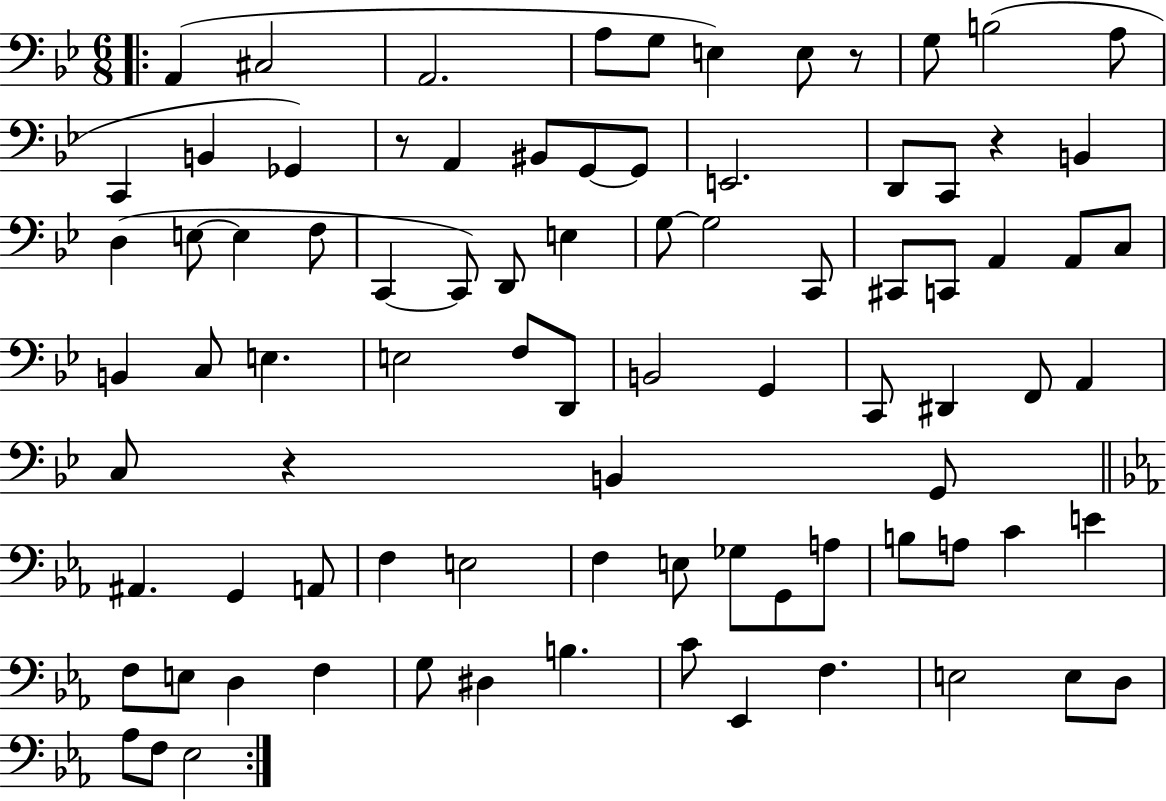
{
  \clef bass
  \numericTimeSignature
  \time 6/8
  \key bes \major
  \repeat volta 2 { \bar ".|:" a,4( cis2 | a,2. | a8 g8 e4) e8 r8 | g8 b2( a8 | \break c,4 b,4 ges,4) | r8 a,4 bis,8 g,8~ g,8 | e,2. | d,8 c,8 r4 b,4 | \break d4( e8~ e4 f8 | c,4~ c,8) d,8 e4 | g8~ g2 c,8 | cis,8 c,8 a,4 a,8 c8 | \break b,4 c8 e4. | e2 f8 d,8 | b,2 g,4 | c,8 dis,4 f,8 a,4 | \break c8 r4 b,4 g,8 | \bar "||" \break \key c \minor ais,4. g,4 a,8 | f4 e2 | f4 e8 ges8 g,8 a8 | b8 a8 c'4 e'4 | \break f8 e8 d4 f4 | g8 dis4 b4. | c'8 ees,4 f4. | e2 e8 d8 | \break aes8 f8 ees2 | }
}